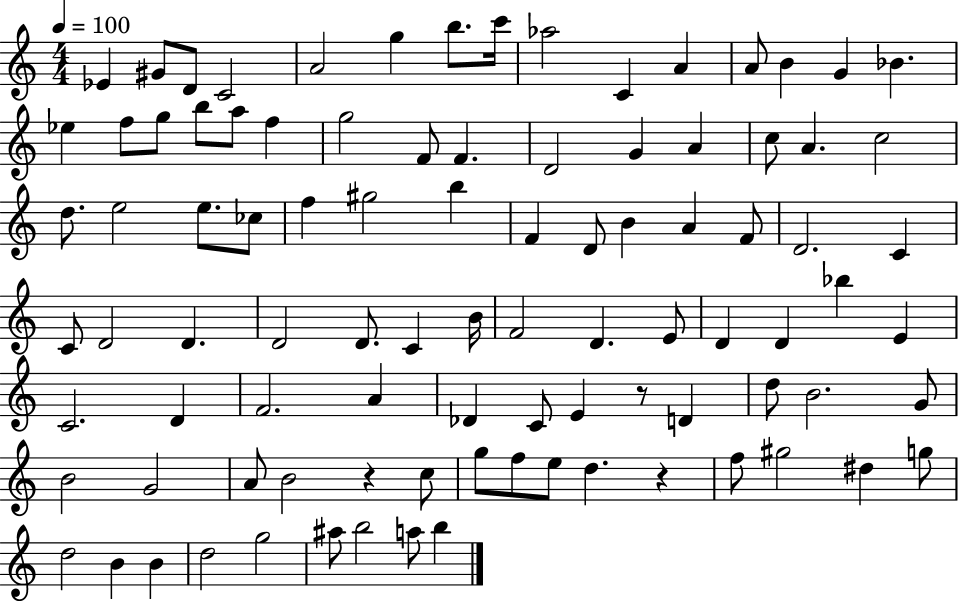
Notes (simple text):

Eb4/q G#4/e D4/e C4/h A4/h G5/q B5/e. C6/s Ab5/h C4/q A4/q A4/e B4/q G4/q Bb4/q. Eb5/q F5/e G5/e B5/e A5/e F5/q G5/h F4/e F4/q. D4/h G4/q A4/q C5/e A4/q. C5/h D5/e. E5/h E5/e. Cb5/e F5/q G#5/h B5/q F4/q D4/e B4/q A4/q F4/e D4/h. C4/q C4/e D4/h D4/q. D4/h D4/e. C4/q B4/s F4/h D4/q. E4/e D4/q D4/q Bb5/q E4/q C4/h. D4/q F4/h. A4/q Db4/q C4/e E4/q R/e D4/q D5/e B4/h. G4/e B4/h G4/h A4/e B4/h R/q C5/e G5/e F5/e E5/e D5/q. R/q F5/e G#5/h D#5/q G5/e D5/h B4/q B4/q D5/h G5/h A#5/e B5/h A5/e B5/q